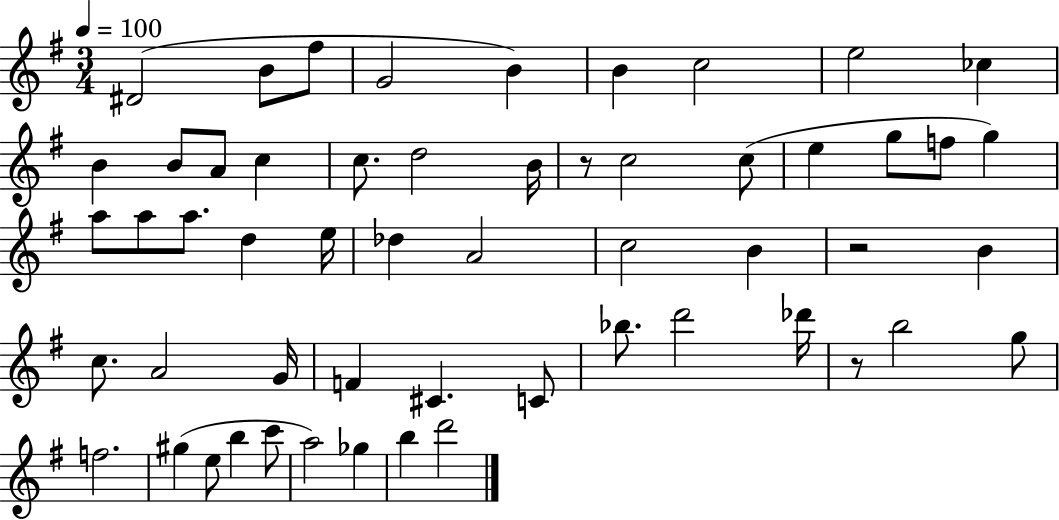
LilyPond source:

{
  \clef treble
  \numericTimeSignature
  \time 3/4
  \key g \major
  \tempo 4 = 100
  dis'2( b'8 fis''8 | g'2 b'4) | b'4 c''2 | e''2 ces''4 | \break b'4 b'8 a'8 c''4 | c''8. d''2 b'16 | r8 c''2 c''8( | e''4 g''8 f''8 g''4) | \break a''8 a''8 a''8. d''4 e''16 | des''4 a'2 | c''2 b'4 | r2 b'4 | \break c''8. a'2 g'16 | f'4 cis'4. c'8 | bes''8. d'''2 des'''16 | r8 b''2 g''8 | \break f''2. | gis''4( e''8 b''4 c'''8 | a''2) ges''4 | b''4 d'''2 | \break \bar "|."
}